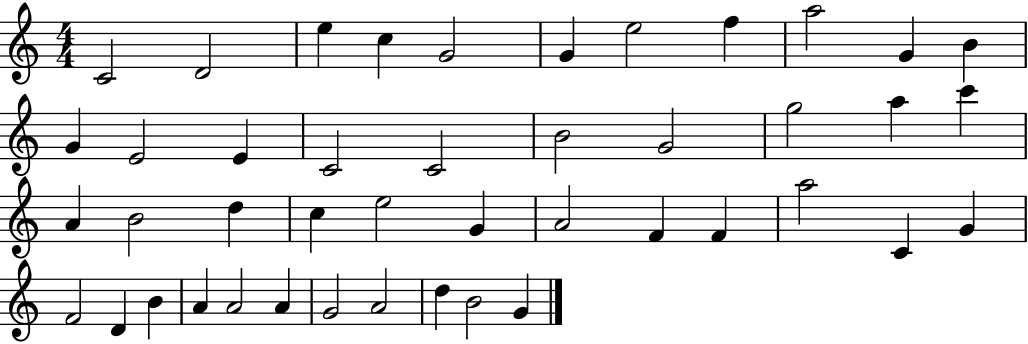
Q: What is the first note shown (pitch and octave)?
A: C4